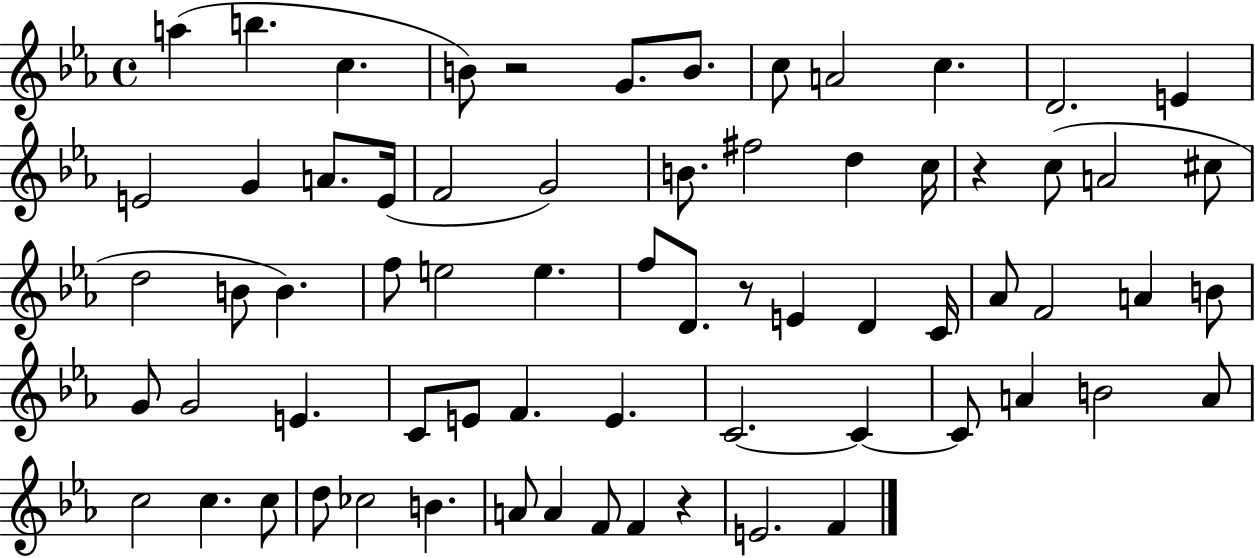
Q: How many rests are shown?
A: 4